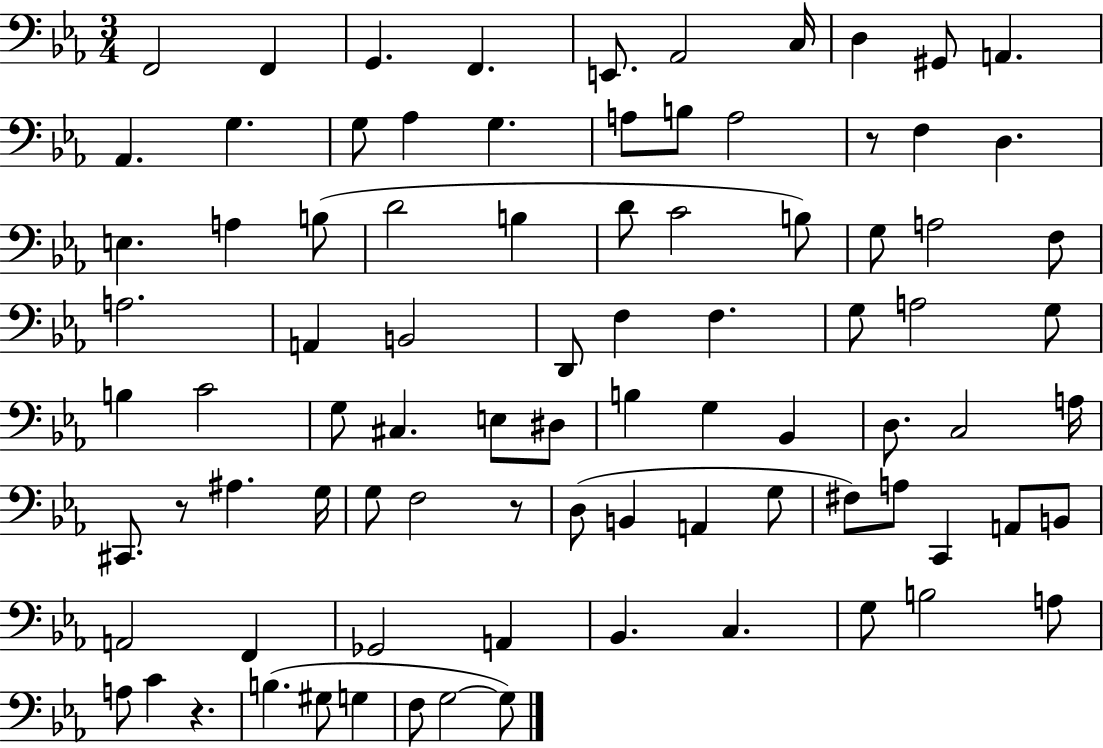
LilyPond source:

{
  \clef bass
  \numericTimeSignature
  \time 3/4
  \key ees \major
  f,2 f,4 | g,4. f,4. | e,8. aes,2 c16 | d4 gis,8 a,4. | \break aes,4. g4. | g8 aes4 g4. | a8 b8 a2 | r8 f4 d4. | \break e4. a4 b8( | d'2 b4 | d'8 c'2 b8) | g8 a2 f8 | \break a2. | a,4 b,2 | d,8 f4 f4. | g8 a2 g8 | \break b4 c'2 | g8 cis4. e8 dis8 | b4 g4 bes,4 | d8. c2 a16 | \break cis,8. r8 ais4. g16 | g8 f2 r8 | d8( b,4 a,4 g8 | fis8) a8 c,4 a,8 b,8 | \break a,2 f,4 | ges,2 a,4 | bes,4. c4. | g8 b2 a8 | \break a8 c'4 r4. | b4.( gis8 g4 | f8 g2~ g8) | \bar "|."
}